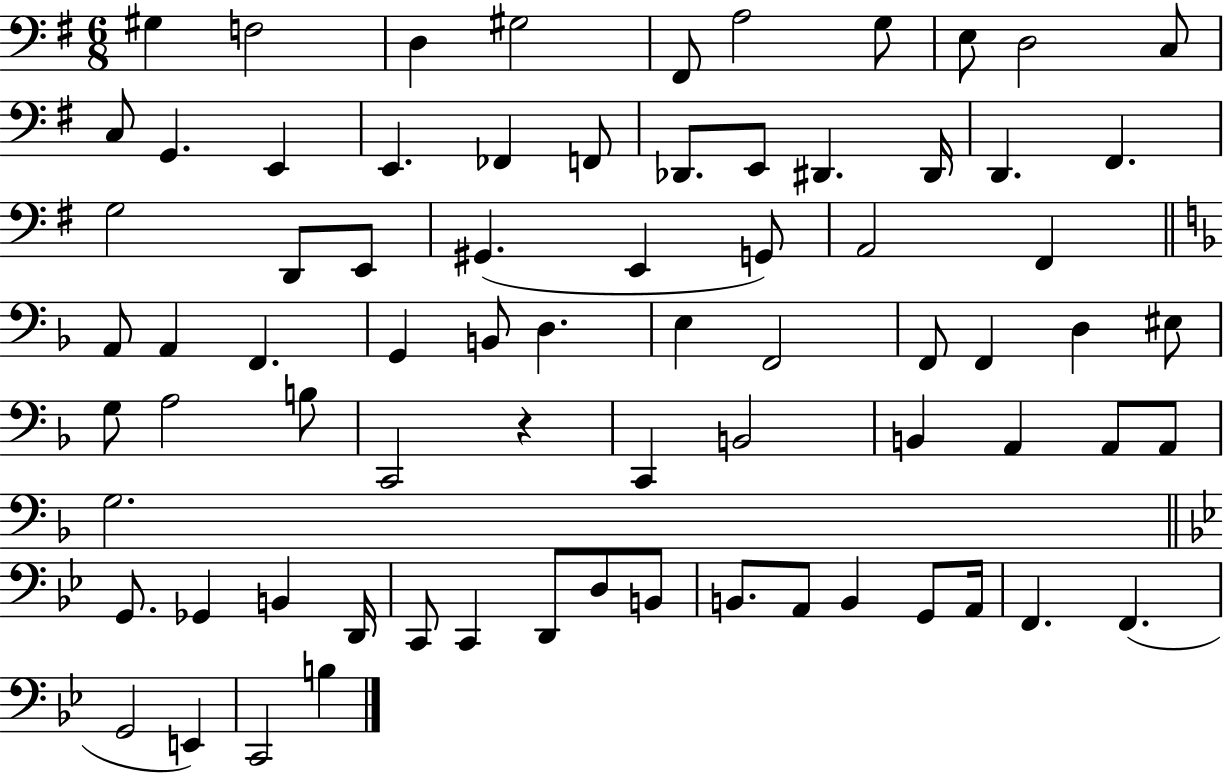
{
  \clef bass
  \numericTimeSignature
  \time 6/8
  \key g \major
  gis4 f2 | d4 gis2 | fis,8 a2 g8 | e8 d2 c8 | \break c8 g,4. e,4 | e,4. fes,4 f,8 | des,8. e,8 dis,4. dis,16 | d,4. fis,4. | \break g2 d,8 e,8 | gis,4.( e,4 g,8) | a,2 fis,4 | \bar "||" \break \key f \major a,8 a,4 f,4. | g,4 b,8 d4. | e4 f,2 | f,8 f,4 d4 eis8 | \break g8 a2 b8 | c,2 r4 | c,4 b,2 | b,4 a,4 a,8 a,8 | \break g2. | \bar "||" \break \key g \minor g,8. ges,4 b,4 d,16 | c,8 c,4 d,8 d8 b,8 | b,8. a,8 b,4 g,8 a,16 | f,4. f,4.( | \break g,2 e,4) | c,2 b4 | \bar "|."
}